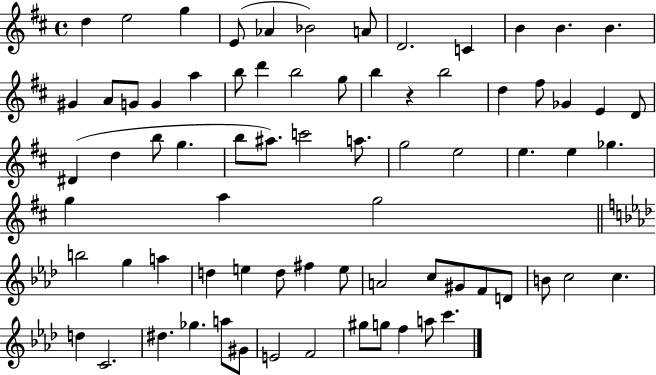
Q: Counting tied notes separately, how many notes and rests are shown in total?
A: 74